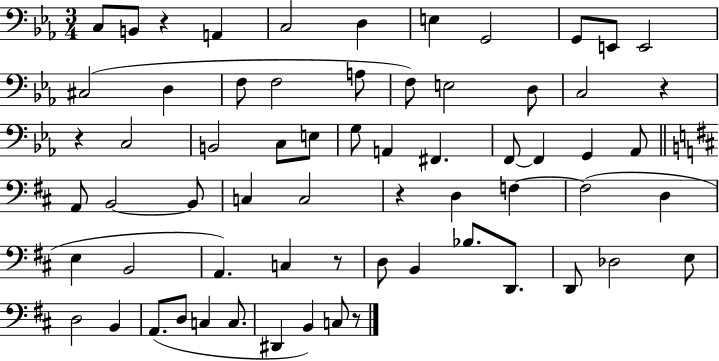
C3/e B2/e R/q A2/q C3/h D3/q E3/q G2/h G2/e E2/e E2/h C#3/h D3/q F3/e F3/h A3/e F3/e E3/h D3/e C3/h R/q R/q C3/h B2/h C3/e E3/e G3/e A2/q F#2/q. F2/e F2/q G2/q Ab2/e A2/e B2/h B2/e C3/q C3/h R/q D3/q F3/q F3/h D3/q E3/q B2/h A2/q. C3/q R/e D3/e B2/q Bb3/e. D2/e. D2/e Db3/h E3/e D3/h B2/q A2/e. D3/e C3/q C3/e. D#2/q B2/q C3/e R/e